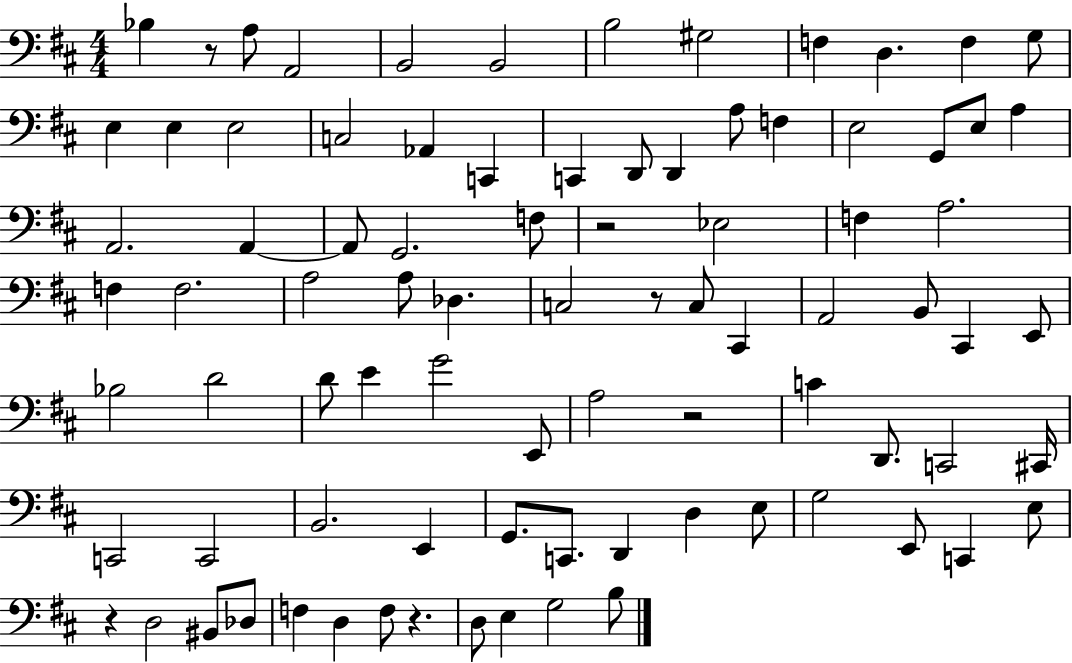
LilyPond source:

{
  \clef bass
  \numericTimeSignature
  \time 4/4
  \key d \major
  bes4 r8 a8 a,2 | b,2 b,2 | b2 gis2 | f4 d4. f4 g8 | \break e4 e4 e2 | c2 aes,4 c,4 | c,4 d,8 d,4 a8 f4 | e2 g,8 e8 a4 | \break a,2. a,4~ | a,8 g,2. f8 | r2 ees2 | f4 a2. | \break f4 f2. | a2 a8 des4. | c2 r8 c8 cis,4 | a,2 b,8 cis,4 e,8 | \break bes2 d'2 | d'8 e'4 g'2 e,8 | a2 r2 | c'4 d,8. c,2 cis,16 | \break c,2 c,2 | b,2. e,4 | g,8. c,8. d,4 d4 e8 | g2 e,8 c,4 e8 | \break r4 d2 bis,8 des8 | f4 d4 f8 r4. | d8 e4 g2 b8 | \bar "|."
}